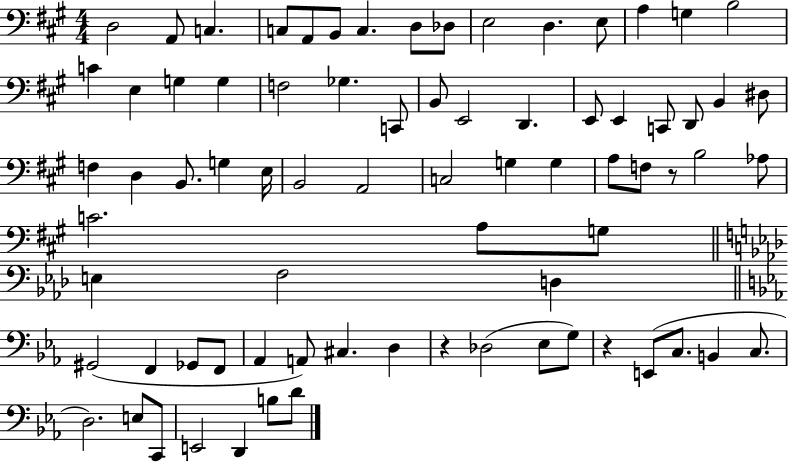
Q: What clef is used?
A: bass